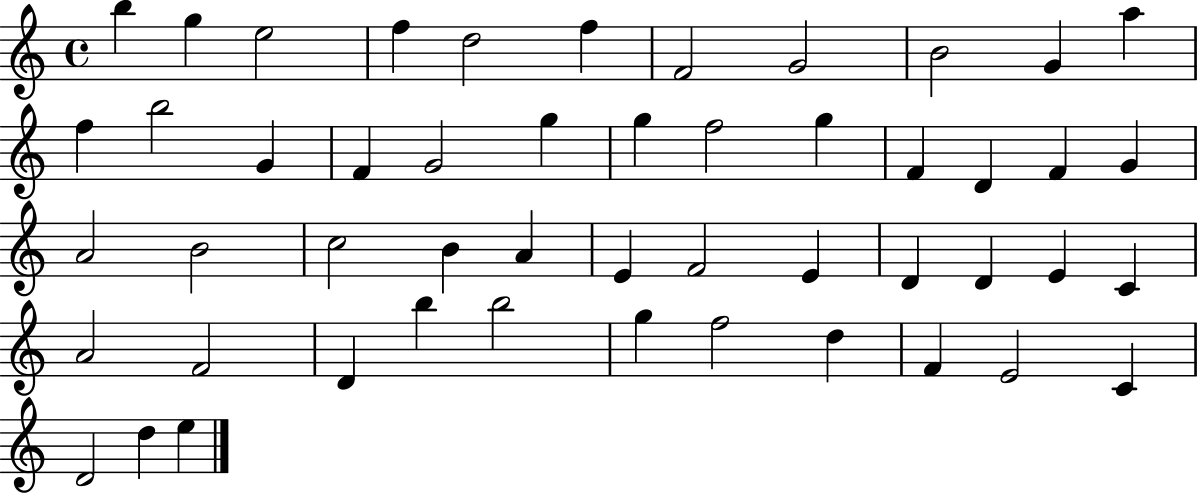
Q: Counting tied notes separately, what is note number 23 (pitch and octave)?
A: F4